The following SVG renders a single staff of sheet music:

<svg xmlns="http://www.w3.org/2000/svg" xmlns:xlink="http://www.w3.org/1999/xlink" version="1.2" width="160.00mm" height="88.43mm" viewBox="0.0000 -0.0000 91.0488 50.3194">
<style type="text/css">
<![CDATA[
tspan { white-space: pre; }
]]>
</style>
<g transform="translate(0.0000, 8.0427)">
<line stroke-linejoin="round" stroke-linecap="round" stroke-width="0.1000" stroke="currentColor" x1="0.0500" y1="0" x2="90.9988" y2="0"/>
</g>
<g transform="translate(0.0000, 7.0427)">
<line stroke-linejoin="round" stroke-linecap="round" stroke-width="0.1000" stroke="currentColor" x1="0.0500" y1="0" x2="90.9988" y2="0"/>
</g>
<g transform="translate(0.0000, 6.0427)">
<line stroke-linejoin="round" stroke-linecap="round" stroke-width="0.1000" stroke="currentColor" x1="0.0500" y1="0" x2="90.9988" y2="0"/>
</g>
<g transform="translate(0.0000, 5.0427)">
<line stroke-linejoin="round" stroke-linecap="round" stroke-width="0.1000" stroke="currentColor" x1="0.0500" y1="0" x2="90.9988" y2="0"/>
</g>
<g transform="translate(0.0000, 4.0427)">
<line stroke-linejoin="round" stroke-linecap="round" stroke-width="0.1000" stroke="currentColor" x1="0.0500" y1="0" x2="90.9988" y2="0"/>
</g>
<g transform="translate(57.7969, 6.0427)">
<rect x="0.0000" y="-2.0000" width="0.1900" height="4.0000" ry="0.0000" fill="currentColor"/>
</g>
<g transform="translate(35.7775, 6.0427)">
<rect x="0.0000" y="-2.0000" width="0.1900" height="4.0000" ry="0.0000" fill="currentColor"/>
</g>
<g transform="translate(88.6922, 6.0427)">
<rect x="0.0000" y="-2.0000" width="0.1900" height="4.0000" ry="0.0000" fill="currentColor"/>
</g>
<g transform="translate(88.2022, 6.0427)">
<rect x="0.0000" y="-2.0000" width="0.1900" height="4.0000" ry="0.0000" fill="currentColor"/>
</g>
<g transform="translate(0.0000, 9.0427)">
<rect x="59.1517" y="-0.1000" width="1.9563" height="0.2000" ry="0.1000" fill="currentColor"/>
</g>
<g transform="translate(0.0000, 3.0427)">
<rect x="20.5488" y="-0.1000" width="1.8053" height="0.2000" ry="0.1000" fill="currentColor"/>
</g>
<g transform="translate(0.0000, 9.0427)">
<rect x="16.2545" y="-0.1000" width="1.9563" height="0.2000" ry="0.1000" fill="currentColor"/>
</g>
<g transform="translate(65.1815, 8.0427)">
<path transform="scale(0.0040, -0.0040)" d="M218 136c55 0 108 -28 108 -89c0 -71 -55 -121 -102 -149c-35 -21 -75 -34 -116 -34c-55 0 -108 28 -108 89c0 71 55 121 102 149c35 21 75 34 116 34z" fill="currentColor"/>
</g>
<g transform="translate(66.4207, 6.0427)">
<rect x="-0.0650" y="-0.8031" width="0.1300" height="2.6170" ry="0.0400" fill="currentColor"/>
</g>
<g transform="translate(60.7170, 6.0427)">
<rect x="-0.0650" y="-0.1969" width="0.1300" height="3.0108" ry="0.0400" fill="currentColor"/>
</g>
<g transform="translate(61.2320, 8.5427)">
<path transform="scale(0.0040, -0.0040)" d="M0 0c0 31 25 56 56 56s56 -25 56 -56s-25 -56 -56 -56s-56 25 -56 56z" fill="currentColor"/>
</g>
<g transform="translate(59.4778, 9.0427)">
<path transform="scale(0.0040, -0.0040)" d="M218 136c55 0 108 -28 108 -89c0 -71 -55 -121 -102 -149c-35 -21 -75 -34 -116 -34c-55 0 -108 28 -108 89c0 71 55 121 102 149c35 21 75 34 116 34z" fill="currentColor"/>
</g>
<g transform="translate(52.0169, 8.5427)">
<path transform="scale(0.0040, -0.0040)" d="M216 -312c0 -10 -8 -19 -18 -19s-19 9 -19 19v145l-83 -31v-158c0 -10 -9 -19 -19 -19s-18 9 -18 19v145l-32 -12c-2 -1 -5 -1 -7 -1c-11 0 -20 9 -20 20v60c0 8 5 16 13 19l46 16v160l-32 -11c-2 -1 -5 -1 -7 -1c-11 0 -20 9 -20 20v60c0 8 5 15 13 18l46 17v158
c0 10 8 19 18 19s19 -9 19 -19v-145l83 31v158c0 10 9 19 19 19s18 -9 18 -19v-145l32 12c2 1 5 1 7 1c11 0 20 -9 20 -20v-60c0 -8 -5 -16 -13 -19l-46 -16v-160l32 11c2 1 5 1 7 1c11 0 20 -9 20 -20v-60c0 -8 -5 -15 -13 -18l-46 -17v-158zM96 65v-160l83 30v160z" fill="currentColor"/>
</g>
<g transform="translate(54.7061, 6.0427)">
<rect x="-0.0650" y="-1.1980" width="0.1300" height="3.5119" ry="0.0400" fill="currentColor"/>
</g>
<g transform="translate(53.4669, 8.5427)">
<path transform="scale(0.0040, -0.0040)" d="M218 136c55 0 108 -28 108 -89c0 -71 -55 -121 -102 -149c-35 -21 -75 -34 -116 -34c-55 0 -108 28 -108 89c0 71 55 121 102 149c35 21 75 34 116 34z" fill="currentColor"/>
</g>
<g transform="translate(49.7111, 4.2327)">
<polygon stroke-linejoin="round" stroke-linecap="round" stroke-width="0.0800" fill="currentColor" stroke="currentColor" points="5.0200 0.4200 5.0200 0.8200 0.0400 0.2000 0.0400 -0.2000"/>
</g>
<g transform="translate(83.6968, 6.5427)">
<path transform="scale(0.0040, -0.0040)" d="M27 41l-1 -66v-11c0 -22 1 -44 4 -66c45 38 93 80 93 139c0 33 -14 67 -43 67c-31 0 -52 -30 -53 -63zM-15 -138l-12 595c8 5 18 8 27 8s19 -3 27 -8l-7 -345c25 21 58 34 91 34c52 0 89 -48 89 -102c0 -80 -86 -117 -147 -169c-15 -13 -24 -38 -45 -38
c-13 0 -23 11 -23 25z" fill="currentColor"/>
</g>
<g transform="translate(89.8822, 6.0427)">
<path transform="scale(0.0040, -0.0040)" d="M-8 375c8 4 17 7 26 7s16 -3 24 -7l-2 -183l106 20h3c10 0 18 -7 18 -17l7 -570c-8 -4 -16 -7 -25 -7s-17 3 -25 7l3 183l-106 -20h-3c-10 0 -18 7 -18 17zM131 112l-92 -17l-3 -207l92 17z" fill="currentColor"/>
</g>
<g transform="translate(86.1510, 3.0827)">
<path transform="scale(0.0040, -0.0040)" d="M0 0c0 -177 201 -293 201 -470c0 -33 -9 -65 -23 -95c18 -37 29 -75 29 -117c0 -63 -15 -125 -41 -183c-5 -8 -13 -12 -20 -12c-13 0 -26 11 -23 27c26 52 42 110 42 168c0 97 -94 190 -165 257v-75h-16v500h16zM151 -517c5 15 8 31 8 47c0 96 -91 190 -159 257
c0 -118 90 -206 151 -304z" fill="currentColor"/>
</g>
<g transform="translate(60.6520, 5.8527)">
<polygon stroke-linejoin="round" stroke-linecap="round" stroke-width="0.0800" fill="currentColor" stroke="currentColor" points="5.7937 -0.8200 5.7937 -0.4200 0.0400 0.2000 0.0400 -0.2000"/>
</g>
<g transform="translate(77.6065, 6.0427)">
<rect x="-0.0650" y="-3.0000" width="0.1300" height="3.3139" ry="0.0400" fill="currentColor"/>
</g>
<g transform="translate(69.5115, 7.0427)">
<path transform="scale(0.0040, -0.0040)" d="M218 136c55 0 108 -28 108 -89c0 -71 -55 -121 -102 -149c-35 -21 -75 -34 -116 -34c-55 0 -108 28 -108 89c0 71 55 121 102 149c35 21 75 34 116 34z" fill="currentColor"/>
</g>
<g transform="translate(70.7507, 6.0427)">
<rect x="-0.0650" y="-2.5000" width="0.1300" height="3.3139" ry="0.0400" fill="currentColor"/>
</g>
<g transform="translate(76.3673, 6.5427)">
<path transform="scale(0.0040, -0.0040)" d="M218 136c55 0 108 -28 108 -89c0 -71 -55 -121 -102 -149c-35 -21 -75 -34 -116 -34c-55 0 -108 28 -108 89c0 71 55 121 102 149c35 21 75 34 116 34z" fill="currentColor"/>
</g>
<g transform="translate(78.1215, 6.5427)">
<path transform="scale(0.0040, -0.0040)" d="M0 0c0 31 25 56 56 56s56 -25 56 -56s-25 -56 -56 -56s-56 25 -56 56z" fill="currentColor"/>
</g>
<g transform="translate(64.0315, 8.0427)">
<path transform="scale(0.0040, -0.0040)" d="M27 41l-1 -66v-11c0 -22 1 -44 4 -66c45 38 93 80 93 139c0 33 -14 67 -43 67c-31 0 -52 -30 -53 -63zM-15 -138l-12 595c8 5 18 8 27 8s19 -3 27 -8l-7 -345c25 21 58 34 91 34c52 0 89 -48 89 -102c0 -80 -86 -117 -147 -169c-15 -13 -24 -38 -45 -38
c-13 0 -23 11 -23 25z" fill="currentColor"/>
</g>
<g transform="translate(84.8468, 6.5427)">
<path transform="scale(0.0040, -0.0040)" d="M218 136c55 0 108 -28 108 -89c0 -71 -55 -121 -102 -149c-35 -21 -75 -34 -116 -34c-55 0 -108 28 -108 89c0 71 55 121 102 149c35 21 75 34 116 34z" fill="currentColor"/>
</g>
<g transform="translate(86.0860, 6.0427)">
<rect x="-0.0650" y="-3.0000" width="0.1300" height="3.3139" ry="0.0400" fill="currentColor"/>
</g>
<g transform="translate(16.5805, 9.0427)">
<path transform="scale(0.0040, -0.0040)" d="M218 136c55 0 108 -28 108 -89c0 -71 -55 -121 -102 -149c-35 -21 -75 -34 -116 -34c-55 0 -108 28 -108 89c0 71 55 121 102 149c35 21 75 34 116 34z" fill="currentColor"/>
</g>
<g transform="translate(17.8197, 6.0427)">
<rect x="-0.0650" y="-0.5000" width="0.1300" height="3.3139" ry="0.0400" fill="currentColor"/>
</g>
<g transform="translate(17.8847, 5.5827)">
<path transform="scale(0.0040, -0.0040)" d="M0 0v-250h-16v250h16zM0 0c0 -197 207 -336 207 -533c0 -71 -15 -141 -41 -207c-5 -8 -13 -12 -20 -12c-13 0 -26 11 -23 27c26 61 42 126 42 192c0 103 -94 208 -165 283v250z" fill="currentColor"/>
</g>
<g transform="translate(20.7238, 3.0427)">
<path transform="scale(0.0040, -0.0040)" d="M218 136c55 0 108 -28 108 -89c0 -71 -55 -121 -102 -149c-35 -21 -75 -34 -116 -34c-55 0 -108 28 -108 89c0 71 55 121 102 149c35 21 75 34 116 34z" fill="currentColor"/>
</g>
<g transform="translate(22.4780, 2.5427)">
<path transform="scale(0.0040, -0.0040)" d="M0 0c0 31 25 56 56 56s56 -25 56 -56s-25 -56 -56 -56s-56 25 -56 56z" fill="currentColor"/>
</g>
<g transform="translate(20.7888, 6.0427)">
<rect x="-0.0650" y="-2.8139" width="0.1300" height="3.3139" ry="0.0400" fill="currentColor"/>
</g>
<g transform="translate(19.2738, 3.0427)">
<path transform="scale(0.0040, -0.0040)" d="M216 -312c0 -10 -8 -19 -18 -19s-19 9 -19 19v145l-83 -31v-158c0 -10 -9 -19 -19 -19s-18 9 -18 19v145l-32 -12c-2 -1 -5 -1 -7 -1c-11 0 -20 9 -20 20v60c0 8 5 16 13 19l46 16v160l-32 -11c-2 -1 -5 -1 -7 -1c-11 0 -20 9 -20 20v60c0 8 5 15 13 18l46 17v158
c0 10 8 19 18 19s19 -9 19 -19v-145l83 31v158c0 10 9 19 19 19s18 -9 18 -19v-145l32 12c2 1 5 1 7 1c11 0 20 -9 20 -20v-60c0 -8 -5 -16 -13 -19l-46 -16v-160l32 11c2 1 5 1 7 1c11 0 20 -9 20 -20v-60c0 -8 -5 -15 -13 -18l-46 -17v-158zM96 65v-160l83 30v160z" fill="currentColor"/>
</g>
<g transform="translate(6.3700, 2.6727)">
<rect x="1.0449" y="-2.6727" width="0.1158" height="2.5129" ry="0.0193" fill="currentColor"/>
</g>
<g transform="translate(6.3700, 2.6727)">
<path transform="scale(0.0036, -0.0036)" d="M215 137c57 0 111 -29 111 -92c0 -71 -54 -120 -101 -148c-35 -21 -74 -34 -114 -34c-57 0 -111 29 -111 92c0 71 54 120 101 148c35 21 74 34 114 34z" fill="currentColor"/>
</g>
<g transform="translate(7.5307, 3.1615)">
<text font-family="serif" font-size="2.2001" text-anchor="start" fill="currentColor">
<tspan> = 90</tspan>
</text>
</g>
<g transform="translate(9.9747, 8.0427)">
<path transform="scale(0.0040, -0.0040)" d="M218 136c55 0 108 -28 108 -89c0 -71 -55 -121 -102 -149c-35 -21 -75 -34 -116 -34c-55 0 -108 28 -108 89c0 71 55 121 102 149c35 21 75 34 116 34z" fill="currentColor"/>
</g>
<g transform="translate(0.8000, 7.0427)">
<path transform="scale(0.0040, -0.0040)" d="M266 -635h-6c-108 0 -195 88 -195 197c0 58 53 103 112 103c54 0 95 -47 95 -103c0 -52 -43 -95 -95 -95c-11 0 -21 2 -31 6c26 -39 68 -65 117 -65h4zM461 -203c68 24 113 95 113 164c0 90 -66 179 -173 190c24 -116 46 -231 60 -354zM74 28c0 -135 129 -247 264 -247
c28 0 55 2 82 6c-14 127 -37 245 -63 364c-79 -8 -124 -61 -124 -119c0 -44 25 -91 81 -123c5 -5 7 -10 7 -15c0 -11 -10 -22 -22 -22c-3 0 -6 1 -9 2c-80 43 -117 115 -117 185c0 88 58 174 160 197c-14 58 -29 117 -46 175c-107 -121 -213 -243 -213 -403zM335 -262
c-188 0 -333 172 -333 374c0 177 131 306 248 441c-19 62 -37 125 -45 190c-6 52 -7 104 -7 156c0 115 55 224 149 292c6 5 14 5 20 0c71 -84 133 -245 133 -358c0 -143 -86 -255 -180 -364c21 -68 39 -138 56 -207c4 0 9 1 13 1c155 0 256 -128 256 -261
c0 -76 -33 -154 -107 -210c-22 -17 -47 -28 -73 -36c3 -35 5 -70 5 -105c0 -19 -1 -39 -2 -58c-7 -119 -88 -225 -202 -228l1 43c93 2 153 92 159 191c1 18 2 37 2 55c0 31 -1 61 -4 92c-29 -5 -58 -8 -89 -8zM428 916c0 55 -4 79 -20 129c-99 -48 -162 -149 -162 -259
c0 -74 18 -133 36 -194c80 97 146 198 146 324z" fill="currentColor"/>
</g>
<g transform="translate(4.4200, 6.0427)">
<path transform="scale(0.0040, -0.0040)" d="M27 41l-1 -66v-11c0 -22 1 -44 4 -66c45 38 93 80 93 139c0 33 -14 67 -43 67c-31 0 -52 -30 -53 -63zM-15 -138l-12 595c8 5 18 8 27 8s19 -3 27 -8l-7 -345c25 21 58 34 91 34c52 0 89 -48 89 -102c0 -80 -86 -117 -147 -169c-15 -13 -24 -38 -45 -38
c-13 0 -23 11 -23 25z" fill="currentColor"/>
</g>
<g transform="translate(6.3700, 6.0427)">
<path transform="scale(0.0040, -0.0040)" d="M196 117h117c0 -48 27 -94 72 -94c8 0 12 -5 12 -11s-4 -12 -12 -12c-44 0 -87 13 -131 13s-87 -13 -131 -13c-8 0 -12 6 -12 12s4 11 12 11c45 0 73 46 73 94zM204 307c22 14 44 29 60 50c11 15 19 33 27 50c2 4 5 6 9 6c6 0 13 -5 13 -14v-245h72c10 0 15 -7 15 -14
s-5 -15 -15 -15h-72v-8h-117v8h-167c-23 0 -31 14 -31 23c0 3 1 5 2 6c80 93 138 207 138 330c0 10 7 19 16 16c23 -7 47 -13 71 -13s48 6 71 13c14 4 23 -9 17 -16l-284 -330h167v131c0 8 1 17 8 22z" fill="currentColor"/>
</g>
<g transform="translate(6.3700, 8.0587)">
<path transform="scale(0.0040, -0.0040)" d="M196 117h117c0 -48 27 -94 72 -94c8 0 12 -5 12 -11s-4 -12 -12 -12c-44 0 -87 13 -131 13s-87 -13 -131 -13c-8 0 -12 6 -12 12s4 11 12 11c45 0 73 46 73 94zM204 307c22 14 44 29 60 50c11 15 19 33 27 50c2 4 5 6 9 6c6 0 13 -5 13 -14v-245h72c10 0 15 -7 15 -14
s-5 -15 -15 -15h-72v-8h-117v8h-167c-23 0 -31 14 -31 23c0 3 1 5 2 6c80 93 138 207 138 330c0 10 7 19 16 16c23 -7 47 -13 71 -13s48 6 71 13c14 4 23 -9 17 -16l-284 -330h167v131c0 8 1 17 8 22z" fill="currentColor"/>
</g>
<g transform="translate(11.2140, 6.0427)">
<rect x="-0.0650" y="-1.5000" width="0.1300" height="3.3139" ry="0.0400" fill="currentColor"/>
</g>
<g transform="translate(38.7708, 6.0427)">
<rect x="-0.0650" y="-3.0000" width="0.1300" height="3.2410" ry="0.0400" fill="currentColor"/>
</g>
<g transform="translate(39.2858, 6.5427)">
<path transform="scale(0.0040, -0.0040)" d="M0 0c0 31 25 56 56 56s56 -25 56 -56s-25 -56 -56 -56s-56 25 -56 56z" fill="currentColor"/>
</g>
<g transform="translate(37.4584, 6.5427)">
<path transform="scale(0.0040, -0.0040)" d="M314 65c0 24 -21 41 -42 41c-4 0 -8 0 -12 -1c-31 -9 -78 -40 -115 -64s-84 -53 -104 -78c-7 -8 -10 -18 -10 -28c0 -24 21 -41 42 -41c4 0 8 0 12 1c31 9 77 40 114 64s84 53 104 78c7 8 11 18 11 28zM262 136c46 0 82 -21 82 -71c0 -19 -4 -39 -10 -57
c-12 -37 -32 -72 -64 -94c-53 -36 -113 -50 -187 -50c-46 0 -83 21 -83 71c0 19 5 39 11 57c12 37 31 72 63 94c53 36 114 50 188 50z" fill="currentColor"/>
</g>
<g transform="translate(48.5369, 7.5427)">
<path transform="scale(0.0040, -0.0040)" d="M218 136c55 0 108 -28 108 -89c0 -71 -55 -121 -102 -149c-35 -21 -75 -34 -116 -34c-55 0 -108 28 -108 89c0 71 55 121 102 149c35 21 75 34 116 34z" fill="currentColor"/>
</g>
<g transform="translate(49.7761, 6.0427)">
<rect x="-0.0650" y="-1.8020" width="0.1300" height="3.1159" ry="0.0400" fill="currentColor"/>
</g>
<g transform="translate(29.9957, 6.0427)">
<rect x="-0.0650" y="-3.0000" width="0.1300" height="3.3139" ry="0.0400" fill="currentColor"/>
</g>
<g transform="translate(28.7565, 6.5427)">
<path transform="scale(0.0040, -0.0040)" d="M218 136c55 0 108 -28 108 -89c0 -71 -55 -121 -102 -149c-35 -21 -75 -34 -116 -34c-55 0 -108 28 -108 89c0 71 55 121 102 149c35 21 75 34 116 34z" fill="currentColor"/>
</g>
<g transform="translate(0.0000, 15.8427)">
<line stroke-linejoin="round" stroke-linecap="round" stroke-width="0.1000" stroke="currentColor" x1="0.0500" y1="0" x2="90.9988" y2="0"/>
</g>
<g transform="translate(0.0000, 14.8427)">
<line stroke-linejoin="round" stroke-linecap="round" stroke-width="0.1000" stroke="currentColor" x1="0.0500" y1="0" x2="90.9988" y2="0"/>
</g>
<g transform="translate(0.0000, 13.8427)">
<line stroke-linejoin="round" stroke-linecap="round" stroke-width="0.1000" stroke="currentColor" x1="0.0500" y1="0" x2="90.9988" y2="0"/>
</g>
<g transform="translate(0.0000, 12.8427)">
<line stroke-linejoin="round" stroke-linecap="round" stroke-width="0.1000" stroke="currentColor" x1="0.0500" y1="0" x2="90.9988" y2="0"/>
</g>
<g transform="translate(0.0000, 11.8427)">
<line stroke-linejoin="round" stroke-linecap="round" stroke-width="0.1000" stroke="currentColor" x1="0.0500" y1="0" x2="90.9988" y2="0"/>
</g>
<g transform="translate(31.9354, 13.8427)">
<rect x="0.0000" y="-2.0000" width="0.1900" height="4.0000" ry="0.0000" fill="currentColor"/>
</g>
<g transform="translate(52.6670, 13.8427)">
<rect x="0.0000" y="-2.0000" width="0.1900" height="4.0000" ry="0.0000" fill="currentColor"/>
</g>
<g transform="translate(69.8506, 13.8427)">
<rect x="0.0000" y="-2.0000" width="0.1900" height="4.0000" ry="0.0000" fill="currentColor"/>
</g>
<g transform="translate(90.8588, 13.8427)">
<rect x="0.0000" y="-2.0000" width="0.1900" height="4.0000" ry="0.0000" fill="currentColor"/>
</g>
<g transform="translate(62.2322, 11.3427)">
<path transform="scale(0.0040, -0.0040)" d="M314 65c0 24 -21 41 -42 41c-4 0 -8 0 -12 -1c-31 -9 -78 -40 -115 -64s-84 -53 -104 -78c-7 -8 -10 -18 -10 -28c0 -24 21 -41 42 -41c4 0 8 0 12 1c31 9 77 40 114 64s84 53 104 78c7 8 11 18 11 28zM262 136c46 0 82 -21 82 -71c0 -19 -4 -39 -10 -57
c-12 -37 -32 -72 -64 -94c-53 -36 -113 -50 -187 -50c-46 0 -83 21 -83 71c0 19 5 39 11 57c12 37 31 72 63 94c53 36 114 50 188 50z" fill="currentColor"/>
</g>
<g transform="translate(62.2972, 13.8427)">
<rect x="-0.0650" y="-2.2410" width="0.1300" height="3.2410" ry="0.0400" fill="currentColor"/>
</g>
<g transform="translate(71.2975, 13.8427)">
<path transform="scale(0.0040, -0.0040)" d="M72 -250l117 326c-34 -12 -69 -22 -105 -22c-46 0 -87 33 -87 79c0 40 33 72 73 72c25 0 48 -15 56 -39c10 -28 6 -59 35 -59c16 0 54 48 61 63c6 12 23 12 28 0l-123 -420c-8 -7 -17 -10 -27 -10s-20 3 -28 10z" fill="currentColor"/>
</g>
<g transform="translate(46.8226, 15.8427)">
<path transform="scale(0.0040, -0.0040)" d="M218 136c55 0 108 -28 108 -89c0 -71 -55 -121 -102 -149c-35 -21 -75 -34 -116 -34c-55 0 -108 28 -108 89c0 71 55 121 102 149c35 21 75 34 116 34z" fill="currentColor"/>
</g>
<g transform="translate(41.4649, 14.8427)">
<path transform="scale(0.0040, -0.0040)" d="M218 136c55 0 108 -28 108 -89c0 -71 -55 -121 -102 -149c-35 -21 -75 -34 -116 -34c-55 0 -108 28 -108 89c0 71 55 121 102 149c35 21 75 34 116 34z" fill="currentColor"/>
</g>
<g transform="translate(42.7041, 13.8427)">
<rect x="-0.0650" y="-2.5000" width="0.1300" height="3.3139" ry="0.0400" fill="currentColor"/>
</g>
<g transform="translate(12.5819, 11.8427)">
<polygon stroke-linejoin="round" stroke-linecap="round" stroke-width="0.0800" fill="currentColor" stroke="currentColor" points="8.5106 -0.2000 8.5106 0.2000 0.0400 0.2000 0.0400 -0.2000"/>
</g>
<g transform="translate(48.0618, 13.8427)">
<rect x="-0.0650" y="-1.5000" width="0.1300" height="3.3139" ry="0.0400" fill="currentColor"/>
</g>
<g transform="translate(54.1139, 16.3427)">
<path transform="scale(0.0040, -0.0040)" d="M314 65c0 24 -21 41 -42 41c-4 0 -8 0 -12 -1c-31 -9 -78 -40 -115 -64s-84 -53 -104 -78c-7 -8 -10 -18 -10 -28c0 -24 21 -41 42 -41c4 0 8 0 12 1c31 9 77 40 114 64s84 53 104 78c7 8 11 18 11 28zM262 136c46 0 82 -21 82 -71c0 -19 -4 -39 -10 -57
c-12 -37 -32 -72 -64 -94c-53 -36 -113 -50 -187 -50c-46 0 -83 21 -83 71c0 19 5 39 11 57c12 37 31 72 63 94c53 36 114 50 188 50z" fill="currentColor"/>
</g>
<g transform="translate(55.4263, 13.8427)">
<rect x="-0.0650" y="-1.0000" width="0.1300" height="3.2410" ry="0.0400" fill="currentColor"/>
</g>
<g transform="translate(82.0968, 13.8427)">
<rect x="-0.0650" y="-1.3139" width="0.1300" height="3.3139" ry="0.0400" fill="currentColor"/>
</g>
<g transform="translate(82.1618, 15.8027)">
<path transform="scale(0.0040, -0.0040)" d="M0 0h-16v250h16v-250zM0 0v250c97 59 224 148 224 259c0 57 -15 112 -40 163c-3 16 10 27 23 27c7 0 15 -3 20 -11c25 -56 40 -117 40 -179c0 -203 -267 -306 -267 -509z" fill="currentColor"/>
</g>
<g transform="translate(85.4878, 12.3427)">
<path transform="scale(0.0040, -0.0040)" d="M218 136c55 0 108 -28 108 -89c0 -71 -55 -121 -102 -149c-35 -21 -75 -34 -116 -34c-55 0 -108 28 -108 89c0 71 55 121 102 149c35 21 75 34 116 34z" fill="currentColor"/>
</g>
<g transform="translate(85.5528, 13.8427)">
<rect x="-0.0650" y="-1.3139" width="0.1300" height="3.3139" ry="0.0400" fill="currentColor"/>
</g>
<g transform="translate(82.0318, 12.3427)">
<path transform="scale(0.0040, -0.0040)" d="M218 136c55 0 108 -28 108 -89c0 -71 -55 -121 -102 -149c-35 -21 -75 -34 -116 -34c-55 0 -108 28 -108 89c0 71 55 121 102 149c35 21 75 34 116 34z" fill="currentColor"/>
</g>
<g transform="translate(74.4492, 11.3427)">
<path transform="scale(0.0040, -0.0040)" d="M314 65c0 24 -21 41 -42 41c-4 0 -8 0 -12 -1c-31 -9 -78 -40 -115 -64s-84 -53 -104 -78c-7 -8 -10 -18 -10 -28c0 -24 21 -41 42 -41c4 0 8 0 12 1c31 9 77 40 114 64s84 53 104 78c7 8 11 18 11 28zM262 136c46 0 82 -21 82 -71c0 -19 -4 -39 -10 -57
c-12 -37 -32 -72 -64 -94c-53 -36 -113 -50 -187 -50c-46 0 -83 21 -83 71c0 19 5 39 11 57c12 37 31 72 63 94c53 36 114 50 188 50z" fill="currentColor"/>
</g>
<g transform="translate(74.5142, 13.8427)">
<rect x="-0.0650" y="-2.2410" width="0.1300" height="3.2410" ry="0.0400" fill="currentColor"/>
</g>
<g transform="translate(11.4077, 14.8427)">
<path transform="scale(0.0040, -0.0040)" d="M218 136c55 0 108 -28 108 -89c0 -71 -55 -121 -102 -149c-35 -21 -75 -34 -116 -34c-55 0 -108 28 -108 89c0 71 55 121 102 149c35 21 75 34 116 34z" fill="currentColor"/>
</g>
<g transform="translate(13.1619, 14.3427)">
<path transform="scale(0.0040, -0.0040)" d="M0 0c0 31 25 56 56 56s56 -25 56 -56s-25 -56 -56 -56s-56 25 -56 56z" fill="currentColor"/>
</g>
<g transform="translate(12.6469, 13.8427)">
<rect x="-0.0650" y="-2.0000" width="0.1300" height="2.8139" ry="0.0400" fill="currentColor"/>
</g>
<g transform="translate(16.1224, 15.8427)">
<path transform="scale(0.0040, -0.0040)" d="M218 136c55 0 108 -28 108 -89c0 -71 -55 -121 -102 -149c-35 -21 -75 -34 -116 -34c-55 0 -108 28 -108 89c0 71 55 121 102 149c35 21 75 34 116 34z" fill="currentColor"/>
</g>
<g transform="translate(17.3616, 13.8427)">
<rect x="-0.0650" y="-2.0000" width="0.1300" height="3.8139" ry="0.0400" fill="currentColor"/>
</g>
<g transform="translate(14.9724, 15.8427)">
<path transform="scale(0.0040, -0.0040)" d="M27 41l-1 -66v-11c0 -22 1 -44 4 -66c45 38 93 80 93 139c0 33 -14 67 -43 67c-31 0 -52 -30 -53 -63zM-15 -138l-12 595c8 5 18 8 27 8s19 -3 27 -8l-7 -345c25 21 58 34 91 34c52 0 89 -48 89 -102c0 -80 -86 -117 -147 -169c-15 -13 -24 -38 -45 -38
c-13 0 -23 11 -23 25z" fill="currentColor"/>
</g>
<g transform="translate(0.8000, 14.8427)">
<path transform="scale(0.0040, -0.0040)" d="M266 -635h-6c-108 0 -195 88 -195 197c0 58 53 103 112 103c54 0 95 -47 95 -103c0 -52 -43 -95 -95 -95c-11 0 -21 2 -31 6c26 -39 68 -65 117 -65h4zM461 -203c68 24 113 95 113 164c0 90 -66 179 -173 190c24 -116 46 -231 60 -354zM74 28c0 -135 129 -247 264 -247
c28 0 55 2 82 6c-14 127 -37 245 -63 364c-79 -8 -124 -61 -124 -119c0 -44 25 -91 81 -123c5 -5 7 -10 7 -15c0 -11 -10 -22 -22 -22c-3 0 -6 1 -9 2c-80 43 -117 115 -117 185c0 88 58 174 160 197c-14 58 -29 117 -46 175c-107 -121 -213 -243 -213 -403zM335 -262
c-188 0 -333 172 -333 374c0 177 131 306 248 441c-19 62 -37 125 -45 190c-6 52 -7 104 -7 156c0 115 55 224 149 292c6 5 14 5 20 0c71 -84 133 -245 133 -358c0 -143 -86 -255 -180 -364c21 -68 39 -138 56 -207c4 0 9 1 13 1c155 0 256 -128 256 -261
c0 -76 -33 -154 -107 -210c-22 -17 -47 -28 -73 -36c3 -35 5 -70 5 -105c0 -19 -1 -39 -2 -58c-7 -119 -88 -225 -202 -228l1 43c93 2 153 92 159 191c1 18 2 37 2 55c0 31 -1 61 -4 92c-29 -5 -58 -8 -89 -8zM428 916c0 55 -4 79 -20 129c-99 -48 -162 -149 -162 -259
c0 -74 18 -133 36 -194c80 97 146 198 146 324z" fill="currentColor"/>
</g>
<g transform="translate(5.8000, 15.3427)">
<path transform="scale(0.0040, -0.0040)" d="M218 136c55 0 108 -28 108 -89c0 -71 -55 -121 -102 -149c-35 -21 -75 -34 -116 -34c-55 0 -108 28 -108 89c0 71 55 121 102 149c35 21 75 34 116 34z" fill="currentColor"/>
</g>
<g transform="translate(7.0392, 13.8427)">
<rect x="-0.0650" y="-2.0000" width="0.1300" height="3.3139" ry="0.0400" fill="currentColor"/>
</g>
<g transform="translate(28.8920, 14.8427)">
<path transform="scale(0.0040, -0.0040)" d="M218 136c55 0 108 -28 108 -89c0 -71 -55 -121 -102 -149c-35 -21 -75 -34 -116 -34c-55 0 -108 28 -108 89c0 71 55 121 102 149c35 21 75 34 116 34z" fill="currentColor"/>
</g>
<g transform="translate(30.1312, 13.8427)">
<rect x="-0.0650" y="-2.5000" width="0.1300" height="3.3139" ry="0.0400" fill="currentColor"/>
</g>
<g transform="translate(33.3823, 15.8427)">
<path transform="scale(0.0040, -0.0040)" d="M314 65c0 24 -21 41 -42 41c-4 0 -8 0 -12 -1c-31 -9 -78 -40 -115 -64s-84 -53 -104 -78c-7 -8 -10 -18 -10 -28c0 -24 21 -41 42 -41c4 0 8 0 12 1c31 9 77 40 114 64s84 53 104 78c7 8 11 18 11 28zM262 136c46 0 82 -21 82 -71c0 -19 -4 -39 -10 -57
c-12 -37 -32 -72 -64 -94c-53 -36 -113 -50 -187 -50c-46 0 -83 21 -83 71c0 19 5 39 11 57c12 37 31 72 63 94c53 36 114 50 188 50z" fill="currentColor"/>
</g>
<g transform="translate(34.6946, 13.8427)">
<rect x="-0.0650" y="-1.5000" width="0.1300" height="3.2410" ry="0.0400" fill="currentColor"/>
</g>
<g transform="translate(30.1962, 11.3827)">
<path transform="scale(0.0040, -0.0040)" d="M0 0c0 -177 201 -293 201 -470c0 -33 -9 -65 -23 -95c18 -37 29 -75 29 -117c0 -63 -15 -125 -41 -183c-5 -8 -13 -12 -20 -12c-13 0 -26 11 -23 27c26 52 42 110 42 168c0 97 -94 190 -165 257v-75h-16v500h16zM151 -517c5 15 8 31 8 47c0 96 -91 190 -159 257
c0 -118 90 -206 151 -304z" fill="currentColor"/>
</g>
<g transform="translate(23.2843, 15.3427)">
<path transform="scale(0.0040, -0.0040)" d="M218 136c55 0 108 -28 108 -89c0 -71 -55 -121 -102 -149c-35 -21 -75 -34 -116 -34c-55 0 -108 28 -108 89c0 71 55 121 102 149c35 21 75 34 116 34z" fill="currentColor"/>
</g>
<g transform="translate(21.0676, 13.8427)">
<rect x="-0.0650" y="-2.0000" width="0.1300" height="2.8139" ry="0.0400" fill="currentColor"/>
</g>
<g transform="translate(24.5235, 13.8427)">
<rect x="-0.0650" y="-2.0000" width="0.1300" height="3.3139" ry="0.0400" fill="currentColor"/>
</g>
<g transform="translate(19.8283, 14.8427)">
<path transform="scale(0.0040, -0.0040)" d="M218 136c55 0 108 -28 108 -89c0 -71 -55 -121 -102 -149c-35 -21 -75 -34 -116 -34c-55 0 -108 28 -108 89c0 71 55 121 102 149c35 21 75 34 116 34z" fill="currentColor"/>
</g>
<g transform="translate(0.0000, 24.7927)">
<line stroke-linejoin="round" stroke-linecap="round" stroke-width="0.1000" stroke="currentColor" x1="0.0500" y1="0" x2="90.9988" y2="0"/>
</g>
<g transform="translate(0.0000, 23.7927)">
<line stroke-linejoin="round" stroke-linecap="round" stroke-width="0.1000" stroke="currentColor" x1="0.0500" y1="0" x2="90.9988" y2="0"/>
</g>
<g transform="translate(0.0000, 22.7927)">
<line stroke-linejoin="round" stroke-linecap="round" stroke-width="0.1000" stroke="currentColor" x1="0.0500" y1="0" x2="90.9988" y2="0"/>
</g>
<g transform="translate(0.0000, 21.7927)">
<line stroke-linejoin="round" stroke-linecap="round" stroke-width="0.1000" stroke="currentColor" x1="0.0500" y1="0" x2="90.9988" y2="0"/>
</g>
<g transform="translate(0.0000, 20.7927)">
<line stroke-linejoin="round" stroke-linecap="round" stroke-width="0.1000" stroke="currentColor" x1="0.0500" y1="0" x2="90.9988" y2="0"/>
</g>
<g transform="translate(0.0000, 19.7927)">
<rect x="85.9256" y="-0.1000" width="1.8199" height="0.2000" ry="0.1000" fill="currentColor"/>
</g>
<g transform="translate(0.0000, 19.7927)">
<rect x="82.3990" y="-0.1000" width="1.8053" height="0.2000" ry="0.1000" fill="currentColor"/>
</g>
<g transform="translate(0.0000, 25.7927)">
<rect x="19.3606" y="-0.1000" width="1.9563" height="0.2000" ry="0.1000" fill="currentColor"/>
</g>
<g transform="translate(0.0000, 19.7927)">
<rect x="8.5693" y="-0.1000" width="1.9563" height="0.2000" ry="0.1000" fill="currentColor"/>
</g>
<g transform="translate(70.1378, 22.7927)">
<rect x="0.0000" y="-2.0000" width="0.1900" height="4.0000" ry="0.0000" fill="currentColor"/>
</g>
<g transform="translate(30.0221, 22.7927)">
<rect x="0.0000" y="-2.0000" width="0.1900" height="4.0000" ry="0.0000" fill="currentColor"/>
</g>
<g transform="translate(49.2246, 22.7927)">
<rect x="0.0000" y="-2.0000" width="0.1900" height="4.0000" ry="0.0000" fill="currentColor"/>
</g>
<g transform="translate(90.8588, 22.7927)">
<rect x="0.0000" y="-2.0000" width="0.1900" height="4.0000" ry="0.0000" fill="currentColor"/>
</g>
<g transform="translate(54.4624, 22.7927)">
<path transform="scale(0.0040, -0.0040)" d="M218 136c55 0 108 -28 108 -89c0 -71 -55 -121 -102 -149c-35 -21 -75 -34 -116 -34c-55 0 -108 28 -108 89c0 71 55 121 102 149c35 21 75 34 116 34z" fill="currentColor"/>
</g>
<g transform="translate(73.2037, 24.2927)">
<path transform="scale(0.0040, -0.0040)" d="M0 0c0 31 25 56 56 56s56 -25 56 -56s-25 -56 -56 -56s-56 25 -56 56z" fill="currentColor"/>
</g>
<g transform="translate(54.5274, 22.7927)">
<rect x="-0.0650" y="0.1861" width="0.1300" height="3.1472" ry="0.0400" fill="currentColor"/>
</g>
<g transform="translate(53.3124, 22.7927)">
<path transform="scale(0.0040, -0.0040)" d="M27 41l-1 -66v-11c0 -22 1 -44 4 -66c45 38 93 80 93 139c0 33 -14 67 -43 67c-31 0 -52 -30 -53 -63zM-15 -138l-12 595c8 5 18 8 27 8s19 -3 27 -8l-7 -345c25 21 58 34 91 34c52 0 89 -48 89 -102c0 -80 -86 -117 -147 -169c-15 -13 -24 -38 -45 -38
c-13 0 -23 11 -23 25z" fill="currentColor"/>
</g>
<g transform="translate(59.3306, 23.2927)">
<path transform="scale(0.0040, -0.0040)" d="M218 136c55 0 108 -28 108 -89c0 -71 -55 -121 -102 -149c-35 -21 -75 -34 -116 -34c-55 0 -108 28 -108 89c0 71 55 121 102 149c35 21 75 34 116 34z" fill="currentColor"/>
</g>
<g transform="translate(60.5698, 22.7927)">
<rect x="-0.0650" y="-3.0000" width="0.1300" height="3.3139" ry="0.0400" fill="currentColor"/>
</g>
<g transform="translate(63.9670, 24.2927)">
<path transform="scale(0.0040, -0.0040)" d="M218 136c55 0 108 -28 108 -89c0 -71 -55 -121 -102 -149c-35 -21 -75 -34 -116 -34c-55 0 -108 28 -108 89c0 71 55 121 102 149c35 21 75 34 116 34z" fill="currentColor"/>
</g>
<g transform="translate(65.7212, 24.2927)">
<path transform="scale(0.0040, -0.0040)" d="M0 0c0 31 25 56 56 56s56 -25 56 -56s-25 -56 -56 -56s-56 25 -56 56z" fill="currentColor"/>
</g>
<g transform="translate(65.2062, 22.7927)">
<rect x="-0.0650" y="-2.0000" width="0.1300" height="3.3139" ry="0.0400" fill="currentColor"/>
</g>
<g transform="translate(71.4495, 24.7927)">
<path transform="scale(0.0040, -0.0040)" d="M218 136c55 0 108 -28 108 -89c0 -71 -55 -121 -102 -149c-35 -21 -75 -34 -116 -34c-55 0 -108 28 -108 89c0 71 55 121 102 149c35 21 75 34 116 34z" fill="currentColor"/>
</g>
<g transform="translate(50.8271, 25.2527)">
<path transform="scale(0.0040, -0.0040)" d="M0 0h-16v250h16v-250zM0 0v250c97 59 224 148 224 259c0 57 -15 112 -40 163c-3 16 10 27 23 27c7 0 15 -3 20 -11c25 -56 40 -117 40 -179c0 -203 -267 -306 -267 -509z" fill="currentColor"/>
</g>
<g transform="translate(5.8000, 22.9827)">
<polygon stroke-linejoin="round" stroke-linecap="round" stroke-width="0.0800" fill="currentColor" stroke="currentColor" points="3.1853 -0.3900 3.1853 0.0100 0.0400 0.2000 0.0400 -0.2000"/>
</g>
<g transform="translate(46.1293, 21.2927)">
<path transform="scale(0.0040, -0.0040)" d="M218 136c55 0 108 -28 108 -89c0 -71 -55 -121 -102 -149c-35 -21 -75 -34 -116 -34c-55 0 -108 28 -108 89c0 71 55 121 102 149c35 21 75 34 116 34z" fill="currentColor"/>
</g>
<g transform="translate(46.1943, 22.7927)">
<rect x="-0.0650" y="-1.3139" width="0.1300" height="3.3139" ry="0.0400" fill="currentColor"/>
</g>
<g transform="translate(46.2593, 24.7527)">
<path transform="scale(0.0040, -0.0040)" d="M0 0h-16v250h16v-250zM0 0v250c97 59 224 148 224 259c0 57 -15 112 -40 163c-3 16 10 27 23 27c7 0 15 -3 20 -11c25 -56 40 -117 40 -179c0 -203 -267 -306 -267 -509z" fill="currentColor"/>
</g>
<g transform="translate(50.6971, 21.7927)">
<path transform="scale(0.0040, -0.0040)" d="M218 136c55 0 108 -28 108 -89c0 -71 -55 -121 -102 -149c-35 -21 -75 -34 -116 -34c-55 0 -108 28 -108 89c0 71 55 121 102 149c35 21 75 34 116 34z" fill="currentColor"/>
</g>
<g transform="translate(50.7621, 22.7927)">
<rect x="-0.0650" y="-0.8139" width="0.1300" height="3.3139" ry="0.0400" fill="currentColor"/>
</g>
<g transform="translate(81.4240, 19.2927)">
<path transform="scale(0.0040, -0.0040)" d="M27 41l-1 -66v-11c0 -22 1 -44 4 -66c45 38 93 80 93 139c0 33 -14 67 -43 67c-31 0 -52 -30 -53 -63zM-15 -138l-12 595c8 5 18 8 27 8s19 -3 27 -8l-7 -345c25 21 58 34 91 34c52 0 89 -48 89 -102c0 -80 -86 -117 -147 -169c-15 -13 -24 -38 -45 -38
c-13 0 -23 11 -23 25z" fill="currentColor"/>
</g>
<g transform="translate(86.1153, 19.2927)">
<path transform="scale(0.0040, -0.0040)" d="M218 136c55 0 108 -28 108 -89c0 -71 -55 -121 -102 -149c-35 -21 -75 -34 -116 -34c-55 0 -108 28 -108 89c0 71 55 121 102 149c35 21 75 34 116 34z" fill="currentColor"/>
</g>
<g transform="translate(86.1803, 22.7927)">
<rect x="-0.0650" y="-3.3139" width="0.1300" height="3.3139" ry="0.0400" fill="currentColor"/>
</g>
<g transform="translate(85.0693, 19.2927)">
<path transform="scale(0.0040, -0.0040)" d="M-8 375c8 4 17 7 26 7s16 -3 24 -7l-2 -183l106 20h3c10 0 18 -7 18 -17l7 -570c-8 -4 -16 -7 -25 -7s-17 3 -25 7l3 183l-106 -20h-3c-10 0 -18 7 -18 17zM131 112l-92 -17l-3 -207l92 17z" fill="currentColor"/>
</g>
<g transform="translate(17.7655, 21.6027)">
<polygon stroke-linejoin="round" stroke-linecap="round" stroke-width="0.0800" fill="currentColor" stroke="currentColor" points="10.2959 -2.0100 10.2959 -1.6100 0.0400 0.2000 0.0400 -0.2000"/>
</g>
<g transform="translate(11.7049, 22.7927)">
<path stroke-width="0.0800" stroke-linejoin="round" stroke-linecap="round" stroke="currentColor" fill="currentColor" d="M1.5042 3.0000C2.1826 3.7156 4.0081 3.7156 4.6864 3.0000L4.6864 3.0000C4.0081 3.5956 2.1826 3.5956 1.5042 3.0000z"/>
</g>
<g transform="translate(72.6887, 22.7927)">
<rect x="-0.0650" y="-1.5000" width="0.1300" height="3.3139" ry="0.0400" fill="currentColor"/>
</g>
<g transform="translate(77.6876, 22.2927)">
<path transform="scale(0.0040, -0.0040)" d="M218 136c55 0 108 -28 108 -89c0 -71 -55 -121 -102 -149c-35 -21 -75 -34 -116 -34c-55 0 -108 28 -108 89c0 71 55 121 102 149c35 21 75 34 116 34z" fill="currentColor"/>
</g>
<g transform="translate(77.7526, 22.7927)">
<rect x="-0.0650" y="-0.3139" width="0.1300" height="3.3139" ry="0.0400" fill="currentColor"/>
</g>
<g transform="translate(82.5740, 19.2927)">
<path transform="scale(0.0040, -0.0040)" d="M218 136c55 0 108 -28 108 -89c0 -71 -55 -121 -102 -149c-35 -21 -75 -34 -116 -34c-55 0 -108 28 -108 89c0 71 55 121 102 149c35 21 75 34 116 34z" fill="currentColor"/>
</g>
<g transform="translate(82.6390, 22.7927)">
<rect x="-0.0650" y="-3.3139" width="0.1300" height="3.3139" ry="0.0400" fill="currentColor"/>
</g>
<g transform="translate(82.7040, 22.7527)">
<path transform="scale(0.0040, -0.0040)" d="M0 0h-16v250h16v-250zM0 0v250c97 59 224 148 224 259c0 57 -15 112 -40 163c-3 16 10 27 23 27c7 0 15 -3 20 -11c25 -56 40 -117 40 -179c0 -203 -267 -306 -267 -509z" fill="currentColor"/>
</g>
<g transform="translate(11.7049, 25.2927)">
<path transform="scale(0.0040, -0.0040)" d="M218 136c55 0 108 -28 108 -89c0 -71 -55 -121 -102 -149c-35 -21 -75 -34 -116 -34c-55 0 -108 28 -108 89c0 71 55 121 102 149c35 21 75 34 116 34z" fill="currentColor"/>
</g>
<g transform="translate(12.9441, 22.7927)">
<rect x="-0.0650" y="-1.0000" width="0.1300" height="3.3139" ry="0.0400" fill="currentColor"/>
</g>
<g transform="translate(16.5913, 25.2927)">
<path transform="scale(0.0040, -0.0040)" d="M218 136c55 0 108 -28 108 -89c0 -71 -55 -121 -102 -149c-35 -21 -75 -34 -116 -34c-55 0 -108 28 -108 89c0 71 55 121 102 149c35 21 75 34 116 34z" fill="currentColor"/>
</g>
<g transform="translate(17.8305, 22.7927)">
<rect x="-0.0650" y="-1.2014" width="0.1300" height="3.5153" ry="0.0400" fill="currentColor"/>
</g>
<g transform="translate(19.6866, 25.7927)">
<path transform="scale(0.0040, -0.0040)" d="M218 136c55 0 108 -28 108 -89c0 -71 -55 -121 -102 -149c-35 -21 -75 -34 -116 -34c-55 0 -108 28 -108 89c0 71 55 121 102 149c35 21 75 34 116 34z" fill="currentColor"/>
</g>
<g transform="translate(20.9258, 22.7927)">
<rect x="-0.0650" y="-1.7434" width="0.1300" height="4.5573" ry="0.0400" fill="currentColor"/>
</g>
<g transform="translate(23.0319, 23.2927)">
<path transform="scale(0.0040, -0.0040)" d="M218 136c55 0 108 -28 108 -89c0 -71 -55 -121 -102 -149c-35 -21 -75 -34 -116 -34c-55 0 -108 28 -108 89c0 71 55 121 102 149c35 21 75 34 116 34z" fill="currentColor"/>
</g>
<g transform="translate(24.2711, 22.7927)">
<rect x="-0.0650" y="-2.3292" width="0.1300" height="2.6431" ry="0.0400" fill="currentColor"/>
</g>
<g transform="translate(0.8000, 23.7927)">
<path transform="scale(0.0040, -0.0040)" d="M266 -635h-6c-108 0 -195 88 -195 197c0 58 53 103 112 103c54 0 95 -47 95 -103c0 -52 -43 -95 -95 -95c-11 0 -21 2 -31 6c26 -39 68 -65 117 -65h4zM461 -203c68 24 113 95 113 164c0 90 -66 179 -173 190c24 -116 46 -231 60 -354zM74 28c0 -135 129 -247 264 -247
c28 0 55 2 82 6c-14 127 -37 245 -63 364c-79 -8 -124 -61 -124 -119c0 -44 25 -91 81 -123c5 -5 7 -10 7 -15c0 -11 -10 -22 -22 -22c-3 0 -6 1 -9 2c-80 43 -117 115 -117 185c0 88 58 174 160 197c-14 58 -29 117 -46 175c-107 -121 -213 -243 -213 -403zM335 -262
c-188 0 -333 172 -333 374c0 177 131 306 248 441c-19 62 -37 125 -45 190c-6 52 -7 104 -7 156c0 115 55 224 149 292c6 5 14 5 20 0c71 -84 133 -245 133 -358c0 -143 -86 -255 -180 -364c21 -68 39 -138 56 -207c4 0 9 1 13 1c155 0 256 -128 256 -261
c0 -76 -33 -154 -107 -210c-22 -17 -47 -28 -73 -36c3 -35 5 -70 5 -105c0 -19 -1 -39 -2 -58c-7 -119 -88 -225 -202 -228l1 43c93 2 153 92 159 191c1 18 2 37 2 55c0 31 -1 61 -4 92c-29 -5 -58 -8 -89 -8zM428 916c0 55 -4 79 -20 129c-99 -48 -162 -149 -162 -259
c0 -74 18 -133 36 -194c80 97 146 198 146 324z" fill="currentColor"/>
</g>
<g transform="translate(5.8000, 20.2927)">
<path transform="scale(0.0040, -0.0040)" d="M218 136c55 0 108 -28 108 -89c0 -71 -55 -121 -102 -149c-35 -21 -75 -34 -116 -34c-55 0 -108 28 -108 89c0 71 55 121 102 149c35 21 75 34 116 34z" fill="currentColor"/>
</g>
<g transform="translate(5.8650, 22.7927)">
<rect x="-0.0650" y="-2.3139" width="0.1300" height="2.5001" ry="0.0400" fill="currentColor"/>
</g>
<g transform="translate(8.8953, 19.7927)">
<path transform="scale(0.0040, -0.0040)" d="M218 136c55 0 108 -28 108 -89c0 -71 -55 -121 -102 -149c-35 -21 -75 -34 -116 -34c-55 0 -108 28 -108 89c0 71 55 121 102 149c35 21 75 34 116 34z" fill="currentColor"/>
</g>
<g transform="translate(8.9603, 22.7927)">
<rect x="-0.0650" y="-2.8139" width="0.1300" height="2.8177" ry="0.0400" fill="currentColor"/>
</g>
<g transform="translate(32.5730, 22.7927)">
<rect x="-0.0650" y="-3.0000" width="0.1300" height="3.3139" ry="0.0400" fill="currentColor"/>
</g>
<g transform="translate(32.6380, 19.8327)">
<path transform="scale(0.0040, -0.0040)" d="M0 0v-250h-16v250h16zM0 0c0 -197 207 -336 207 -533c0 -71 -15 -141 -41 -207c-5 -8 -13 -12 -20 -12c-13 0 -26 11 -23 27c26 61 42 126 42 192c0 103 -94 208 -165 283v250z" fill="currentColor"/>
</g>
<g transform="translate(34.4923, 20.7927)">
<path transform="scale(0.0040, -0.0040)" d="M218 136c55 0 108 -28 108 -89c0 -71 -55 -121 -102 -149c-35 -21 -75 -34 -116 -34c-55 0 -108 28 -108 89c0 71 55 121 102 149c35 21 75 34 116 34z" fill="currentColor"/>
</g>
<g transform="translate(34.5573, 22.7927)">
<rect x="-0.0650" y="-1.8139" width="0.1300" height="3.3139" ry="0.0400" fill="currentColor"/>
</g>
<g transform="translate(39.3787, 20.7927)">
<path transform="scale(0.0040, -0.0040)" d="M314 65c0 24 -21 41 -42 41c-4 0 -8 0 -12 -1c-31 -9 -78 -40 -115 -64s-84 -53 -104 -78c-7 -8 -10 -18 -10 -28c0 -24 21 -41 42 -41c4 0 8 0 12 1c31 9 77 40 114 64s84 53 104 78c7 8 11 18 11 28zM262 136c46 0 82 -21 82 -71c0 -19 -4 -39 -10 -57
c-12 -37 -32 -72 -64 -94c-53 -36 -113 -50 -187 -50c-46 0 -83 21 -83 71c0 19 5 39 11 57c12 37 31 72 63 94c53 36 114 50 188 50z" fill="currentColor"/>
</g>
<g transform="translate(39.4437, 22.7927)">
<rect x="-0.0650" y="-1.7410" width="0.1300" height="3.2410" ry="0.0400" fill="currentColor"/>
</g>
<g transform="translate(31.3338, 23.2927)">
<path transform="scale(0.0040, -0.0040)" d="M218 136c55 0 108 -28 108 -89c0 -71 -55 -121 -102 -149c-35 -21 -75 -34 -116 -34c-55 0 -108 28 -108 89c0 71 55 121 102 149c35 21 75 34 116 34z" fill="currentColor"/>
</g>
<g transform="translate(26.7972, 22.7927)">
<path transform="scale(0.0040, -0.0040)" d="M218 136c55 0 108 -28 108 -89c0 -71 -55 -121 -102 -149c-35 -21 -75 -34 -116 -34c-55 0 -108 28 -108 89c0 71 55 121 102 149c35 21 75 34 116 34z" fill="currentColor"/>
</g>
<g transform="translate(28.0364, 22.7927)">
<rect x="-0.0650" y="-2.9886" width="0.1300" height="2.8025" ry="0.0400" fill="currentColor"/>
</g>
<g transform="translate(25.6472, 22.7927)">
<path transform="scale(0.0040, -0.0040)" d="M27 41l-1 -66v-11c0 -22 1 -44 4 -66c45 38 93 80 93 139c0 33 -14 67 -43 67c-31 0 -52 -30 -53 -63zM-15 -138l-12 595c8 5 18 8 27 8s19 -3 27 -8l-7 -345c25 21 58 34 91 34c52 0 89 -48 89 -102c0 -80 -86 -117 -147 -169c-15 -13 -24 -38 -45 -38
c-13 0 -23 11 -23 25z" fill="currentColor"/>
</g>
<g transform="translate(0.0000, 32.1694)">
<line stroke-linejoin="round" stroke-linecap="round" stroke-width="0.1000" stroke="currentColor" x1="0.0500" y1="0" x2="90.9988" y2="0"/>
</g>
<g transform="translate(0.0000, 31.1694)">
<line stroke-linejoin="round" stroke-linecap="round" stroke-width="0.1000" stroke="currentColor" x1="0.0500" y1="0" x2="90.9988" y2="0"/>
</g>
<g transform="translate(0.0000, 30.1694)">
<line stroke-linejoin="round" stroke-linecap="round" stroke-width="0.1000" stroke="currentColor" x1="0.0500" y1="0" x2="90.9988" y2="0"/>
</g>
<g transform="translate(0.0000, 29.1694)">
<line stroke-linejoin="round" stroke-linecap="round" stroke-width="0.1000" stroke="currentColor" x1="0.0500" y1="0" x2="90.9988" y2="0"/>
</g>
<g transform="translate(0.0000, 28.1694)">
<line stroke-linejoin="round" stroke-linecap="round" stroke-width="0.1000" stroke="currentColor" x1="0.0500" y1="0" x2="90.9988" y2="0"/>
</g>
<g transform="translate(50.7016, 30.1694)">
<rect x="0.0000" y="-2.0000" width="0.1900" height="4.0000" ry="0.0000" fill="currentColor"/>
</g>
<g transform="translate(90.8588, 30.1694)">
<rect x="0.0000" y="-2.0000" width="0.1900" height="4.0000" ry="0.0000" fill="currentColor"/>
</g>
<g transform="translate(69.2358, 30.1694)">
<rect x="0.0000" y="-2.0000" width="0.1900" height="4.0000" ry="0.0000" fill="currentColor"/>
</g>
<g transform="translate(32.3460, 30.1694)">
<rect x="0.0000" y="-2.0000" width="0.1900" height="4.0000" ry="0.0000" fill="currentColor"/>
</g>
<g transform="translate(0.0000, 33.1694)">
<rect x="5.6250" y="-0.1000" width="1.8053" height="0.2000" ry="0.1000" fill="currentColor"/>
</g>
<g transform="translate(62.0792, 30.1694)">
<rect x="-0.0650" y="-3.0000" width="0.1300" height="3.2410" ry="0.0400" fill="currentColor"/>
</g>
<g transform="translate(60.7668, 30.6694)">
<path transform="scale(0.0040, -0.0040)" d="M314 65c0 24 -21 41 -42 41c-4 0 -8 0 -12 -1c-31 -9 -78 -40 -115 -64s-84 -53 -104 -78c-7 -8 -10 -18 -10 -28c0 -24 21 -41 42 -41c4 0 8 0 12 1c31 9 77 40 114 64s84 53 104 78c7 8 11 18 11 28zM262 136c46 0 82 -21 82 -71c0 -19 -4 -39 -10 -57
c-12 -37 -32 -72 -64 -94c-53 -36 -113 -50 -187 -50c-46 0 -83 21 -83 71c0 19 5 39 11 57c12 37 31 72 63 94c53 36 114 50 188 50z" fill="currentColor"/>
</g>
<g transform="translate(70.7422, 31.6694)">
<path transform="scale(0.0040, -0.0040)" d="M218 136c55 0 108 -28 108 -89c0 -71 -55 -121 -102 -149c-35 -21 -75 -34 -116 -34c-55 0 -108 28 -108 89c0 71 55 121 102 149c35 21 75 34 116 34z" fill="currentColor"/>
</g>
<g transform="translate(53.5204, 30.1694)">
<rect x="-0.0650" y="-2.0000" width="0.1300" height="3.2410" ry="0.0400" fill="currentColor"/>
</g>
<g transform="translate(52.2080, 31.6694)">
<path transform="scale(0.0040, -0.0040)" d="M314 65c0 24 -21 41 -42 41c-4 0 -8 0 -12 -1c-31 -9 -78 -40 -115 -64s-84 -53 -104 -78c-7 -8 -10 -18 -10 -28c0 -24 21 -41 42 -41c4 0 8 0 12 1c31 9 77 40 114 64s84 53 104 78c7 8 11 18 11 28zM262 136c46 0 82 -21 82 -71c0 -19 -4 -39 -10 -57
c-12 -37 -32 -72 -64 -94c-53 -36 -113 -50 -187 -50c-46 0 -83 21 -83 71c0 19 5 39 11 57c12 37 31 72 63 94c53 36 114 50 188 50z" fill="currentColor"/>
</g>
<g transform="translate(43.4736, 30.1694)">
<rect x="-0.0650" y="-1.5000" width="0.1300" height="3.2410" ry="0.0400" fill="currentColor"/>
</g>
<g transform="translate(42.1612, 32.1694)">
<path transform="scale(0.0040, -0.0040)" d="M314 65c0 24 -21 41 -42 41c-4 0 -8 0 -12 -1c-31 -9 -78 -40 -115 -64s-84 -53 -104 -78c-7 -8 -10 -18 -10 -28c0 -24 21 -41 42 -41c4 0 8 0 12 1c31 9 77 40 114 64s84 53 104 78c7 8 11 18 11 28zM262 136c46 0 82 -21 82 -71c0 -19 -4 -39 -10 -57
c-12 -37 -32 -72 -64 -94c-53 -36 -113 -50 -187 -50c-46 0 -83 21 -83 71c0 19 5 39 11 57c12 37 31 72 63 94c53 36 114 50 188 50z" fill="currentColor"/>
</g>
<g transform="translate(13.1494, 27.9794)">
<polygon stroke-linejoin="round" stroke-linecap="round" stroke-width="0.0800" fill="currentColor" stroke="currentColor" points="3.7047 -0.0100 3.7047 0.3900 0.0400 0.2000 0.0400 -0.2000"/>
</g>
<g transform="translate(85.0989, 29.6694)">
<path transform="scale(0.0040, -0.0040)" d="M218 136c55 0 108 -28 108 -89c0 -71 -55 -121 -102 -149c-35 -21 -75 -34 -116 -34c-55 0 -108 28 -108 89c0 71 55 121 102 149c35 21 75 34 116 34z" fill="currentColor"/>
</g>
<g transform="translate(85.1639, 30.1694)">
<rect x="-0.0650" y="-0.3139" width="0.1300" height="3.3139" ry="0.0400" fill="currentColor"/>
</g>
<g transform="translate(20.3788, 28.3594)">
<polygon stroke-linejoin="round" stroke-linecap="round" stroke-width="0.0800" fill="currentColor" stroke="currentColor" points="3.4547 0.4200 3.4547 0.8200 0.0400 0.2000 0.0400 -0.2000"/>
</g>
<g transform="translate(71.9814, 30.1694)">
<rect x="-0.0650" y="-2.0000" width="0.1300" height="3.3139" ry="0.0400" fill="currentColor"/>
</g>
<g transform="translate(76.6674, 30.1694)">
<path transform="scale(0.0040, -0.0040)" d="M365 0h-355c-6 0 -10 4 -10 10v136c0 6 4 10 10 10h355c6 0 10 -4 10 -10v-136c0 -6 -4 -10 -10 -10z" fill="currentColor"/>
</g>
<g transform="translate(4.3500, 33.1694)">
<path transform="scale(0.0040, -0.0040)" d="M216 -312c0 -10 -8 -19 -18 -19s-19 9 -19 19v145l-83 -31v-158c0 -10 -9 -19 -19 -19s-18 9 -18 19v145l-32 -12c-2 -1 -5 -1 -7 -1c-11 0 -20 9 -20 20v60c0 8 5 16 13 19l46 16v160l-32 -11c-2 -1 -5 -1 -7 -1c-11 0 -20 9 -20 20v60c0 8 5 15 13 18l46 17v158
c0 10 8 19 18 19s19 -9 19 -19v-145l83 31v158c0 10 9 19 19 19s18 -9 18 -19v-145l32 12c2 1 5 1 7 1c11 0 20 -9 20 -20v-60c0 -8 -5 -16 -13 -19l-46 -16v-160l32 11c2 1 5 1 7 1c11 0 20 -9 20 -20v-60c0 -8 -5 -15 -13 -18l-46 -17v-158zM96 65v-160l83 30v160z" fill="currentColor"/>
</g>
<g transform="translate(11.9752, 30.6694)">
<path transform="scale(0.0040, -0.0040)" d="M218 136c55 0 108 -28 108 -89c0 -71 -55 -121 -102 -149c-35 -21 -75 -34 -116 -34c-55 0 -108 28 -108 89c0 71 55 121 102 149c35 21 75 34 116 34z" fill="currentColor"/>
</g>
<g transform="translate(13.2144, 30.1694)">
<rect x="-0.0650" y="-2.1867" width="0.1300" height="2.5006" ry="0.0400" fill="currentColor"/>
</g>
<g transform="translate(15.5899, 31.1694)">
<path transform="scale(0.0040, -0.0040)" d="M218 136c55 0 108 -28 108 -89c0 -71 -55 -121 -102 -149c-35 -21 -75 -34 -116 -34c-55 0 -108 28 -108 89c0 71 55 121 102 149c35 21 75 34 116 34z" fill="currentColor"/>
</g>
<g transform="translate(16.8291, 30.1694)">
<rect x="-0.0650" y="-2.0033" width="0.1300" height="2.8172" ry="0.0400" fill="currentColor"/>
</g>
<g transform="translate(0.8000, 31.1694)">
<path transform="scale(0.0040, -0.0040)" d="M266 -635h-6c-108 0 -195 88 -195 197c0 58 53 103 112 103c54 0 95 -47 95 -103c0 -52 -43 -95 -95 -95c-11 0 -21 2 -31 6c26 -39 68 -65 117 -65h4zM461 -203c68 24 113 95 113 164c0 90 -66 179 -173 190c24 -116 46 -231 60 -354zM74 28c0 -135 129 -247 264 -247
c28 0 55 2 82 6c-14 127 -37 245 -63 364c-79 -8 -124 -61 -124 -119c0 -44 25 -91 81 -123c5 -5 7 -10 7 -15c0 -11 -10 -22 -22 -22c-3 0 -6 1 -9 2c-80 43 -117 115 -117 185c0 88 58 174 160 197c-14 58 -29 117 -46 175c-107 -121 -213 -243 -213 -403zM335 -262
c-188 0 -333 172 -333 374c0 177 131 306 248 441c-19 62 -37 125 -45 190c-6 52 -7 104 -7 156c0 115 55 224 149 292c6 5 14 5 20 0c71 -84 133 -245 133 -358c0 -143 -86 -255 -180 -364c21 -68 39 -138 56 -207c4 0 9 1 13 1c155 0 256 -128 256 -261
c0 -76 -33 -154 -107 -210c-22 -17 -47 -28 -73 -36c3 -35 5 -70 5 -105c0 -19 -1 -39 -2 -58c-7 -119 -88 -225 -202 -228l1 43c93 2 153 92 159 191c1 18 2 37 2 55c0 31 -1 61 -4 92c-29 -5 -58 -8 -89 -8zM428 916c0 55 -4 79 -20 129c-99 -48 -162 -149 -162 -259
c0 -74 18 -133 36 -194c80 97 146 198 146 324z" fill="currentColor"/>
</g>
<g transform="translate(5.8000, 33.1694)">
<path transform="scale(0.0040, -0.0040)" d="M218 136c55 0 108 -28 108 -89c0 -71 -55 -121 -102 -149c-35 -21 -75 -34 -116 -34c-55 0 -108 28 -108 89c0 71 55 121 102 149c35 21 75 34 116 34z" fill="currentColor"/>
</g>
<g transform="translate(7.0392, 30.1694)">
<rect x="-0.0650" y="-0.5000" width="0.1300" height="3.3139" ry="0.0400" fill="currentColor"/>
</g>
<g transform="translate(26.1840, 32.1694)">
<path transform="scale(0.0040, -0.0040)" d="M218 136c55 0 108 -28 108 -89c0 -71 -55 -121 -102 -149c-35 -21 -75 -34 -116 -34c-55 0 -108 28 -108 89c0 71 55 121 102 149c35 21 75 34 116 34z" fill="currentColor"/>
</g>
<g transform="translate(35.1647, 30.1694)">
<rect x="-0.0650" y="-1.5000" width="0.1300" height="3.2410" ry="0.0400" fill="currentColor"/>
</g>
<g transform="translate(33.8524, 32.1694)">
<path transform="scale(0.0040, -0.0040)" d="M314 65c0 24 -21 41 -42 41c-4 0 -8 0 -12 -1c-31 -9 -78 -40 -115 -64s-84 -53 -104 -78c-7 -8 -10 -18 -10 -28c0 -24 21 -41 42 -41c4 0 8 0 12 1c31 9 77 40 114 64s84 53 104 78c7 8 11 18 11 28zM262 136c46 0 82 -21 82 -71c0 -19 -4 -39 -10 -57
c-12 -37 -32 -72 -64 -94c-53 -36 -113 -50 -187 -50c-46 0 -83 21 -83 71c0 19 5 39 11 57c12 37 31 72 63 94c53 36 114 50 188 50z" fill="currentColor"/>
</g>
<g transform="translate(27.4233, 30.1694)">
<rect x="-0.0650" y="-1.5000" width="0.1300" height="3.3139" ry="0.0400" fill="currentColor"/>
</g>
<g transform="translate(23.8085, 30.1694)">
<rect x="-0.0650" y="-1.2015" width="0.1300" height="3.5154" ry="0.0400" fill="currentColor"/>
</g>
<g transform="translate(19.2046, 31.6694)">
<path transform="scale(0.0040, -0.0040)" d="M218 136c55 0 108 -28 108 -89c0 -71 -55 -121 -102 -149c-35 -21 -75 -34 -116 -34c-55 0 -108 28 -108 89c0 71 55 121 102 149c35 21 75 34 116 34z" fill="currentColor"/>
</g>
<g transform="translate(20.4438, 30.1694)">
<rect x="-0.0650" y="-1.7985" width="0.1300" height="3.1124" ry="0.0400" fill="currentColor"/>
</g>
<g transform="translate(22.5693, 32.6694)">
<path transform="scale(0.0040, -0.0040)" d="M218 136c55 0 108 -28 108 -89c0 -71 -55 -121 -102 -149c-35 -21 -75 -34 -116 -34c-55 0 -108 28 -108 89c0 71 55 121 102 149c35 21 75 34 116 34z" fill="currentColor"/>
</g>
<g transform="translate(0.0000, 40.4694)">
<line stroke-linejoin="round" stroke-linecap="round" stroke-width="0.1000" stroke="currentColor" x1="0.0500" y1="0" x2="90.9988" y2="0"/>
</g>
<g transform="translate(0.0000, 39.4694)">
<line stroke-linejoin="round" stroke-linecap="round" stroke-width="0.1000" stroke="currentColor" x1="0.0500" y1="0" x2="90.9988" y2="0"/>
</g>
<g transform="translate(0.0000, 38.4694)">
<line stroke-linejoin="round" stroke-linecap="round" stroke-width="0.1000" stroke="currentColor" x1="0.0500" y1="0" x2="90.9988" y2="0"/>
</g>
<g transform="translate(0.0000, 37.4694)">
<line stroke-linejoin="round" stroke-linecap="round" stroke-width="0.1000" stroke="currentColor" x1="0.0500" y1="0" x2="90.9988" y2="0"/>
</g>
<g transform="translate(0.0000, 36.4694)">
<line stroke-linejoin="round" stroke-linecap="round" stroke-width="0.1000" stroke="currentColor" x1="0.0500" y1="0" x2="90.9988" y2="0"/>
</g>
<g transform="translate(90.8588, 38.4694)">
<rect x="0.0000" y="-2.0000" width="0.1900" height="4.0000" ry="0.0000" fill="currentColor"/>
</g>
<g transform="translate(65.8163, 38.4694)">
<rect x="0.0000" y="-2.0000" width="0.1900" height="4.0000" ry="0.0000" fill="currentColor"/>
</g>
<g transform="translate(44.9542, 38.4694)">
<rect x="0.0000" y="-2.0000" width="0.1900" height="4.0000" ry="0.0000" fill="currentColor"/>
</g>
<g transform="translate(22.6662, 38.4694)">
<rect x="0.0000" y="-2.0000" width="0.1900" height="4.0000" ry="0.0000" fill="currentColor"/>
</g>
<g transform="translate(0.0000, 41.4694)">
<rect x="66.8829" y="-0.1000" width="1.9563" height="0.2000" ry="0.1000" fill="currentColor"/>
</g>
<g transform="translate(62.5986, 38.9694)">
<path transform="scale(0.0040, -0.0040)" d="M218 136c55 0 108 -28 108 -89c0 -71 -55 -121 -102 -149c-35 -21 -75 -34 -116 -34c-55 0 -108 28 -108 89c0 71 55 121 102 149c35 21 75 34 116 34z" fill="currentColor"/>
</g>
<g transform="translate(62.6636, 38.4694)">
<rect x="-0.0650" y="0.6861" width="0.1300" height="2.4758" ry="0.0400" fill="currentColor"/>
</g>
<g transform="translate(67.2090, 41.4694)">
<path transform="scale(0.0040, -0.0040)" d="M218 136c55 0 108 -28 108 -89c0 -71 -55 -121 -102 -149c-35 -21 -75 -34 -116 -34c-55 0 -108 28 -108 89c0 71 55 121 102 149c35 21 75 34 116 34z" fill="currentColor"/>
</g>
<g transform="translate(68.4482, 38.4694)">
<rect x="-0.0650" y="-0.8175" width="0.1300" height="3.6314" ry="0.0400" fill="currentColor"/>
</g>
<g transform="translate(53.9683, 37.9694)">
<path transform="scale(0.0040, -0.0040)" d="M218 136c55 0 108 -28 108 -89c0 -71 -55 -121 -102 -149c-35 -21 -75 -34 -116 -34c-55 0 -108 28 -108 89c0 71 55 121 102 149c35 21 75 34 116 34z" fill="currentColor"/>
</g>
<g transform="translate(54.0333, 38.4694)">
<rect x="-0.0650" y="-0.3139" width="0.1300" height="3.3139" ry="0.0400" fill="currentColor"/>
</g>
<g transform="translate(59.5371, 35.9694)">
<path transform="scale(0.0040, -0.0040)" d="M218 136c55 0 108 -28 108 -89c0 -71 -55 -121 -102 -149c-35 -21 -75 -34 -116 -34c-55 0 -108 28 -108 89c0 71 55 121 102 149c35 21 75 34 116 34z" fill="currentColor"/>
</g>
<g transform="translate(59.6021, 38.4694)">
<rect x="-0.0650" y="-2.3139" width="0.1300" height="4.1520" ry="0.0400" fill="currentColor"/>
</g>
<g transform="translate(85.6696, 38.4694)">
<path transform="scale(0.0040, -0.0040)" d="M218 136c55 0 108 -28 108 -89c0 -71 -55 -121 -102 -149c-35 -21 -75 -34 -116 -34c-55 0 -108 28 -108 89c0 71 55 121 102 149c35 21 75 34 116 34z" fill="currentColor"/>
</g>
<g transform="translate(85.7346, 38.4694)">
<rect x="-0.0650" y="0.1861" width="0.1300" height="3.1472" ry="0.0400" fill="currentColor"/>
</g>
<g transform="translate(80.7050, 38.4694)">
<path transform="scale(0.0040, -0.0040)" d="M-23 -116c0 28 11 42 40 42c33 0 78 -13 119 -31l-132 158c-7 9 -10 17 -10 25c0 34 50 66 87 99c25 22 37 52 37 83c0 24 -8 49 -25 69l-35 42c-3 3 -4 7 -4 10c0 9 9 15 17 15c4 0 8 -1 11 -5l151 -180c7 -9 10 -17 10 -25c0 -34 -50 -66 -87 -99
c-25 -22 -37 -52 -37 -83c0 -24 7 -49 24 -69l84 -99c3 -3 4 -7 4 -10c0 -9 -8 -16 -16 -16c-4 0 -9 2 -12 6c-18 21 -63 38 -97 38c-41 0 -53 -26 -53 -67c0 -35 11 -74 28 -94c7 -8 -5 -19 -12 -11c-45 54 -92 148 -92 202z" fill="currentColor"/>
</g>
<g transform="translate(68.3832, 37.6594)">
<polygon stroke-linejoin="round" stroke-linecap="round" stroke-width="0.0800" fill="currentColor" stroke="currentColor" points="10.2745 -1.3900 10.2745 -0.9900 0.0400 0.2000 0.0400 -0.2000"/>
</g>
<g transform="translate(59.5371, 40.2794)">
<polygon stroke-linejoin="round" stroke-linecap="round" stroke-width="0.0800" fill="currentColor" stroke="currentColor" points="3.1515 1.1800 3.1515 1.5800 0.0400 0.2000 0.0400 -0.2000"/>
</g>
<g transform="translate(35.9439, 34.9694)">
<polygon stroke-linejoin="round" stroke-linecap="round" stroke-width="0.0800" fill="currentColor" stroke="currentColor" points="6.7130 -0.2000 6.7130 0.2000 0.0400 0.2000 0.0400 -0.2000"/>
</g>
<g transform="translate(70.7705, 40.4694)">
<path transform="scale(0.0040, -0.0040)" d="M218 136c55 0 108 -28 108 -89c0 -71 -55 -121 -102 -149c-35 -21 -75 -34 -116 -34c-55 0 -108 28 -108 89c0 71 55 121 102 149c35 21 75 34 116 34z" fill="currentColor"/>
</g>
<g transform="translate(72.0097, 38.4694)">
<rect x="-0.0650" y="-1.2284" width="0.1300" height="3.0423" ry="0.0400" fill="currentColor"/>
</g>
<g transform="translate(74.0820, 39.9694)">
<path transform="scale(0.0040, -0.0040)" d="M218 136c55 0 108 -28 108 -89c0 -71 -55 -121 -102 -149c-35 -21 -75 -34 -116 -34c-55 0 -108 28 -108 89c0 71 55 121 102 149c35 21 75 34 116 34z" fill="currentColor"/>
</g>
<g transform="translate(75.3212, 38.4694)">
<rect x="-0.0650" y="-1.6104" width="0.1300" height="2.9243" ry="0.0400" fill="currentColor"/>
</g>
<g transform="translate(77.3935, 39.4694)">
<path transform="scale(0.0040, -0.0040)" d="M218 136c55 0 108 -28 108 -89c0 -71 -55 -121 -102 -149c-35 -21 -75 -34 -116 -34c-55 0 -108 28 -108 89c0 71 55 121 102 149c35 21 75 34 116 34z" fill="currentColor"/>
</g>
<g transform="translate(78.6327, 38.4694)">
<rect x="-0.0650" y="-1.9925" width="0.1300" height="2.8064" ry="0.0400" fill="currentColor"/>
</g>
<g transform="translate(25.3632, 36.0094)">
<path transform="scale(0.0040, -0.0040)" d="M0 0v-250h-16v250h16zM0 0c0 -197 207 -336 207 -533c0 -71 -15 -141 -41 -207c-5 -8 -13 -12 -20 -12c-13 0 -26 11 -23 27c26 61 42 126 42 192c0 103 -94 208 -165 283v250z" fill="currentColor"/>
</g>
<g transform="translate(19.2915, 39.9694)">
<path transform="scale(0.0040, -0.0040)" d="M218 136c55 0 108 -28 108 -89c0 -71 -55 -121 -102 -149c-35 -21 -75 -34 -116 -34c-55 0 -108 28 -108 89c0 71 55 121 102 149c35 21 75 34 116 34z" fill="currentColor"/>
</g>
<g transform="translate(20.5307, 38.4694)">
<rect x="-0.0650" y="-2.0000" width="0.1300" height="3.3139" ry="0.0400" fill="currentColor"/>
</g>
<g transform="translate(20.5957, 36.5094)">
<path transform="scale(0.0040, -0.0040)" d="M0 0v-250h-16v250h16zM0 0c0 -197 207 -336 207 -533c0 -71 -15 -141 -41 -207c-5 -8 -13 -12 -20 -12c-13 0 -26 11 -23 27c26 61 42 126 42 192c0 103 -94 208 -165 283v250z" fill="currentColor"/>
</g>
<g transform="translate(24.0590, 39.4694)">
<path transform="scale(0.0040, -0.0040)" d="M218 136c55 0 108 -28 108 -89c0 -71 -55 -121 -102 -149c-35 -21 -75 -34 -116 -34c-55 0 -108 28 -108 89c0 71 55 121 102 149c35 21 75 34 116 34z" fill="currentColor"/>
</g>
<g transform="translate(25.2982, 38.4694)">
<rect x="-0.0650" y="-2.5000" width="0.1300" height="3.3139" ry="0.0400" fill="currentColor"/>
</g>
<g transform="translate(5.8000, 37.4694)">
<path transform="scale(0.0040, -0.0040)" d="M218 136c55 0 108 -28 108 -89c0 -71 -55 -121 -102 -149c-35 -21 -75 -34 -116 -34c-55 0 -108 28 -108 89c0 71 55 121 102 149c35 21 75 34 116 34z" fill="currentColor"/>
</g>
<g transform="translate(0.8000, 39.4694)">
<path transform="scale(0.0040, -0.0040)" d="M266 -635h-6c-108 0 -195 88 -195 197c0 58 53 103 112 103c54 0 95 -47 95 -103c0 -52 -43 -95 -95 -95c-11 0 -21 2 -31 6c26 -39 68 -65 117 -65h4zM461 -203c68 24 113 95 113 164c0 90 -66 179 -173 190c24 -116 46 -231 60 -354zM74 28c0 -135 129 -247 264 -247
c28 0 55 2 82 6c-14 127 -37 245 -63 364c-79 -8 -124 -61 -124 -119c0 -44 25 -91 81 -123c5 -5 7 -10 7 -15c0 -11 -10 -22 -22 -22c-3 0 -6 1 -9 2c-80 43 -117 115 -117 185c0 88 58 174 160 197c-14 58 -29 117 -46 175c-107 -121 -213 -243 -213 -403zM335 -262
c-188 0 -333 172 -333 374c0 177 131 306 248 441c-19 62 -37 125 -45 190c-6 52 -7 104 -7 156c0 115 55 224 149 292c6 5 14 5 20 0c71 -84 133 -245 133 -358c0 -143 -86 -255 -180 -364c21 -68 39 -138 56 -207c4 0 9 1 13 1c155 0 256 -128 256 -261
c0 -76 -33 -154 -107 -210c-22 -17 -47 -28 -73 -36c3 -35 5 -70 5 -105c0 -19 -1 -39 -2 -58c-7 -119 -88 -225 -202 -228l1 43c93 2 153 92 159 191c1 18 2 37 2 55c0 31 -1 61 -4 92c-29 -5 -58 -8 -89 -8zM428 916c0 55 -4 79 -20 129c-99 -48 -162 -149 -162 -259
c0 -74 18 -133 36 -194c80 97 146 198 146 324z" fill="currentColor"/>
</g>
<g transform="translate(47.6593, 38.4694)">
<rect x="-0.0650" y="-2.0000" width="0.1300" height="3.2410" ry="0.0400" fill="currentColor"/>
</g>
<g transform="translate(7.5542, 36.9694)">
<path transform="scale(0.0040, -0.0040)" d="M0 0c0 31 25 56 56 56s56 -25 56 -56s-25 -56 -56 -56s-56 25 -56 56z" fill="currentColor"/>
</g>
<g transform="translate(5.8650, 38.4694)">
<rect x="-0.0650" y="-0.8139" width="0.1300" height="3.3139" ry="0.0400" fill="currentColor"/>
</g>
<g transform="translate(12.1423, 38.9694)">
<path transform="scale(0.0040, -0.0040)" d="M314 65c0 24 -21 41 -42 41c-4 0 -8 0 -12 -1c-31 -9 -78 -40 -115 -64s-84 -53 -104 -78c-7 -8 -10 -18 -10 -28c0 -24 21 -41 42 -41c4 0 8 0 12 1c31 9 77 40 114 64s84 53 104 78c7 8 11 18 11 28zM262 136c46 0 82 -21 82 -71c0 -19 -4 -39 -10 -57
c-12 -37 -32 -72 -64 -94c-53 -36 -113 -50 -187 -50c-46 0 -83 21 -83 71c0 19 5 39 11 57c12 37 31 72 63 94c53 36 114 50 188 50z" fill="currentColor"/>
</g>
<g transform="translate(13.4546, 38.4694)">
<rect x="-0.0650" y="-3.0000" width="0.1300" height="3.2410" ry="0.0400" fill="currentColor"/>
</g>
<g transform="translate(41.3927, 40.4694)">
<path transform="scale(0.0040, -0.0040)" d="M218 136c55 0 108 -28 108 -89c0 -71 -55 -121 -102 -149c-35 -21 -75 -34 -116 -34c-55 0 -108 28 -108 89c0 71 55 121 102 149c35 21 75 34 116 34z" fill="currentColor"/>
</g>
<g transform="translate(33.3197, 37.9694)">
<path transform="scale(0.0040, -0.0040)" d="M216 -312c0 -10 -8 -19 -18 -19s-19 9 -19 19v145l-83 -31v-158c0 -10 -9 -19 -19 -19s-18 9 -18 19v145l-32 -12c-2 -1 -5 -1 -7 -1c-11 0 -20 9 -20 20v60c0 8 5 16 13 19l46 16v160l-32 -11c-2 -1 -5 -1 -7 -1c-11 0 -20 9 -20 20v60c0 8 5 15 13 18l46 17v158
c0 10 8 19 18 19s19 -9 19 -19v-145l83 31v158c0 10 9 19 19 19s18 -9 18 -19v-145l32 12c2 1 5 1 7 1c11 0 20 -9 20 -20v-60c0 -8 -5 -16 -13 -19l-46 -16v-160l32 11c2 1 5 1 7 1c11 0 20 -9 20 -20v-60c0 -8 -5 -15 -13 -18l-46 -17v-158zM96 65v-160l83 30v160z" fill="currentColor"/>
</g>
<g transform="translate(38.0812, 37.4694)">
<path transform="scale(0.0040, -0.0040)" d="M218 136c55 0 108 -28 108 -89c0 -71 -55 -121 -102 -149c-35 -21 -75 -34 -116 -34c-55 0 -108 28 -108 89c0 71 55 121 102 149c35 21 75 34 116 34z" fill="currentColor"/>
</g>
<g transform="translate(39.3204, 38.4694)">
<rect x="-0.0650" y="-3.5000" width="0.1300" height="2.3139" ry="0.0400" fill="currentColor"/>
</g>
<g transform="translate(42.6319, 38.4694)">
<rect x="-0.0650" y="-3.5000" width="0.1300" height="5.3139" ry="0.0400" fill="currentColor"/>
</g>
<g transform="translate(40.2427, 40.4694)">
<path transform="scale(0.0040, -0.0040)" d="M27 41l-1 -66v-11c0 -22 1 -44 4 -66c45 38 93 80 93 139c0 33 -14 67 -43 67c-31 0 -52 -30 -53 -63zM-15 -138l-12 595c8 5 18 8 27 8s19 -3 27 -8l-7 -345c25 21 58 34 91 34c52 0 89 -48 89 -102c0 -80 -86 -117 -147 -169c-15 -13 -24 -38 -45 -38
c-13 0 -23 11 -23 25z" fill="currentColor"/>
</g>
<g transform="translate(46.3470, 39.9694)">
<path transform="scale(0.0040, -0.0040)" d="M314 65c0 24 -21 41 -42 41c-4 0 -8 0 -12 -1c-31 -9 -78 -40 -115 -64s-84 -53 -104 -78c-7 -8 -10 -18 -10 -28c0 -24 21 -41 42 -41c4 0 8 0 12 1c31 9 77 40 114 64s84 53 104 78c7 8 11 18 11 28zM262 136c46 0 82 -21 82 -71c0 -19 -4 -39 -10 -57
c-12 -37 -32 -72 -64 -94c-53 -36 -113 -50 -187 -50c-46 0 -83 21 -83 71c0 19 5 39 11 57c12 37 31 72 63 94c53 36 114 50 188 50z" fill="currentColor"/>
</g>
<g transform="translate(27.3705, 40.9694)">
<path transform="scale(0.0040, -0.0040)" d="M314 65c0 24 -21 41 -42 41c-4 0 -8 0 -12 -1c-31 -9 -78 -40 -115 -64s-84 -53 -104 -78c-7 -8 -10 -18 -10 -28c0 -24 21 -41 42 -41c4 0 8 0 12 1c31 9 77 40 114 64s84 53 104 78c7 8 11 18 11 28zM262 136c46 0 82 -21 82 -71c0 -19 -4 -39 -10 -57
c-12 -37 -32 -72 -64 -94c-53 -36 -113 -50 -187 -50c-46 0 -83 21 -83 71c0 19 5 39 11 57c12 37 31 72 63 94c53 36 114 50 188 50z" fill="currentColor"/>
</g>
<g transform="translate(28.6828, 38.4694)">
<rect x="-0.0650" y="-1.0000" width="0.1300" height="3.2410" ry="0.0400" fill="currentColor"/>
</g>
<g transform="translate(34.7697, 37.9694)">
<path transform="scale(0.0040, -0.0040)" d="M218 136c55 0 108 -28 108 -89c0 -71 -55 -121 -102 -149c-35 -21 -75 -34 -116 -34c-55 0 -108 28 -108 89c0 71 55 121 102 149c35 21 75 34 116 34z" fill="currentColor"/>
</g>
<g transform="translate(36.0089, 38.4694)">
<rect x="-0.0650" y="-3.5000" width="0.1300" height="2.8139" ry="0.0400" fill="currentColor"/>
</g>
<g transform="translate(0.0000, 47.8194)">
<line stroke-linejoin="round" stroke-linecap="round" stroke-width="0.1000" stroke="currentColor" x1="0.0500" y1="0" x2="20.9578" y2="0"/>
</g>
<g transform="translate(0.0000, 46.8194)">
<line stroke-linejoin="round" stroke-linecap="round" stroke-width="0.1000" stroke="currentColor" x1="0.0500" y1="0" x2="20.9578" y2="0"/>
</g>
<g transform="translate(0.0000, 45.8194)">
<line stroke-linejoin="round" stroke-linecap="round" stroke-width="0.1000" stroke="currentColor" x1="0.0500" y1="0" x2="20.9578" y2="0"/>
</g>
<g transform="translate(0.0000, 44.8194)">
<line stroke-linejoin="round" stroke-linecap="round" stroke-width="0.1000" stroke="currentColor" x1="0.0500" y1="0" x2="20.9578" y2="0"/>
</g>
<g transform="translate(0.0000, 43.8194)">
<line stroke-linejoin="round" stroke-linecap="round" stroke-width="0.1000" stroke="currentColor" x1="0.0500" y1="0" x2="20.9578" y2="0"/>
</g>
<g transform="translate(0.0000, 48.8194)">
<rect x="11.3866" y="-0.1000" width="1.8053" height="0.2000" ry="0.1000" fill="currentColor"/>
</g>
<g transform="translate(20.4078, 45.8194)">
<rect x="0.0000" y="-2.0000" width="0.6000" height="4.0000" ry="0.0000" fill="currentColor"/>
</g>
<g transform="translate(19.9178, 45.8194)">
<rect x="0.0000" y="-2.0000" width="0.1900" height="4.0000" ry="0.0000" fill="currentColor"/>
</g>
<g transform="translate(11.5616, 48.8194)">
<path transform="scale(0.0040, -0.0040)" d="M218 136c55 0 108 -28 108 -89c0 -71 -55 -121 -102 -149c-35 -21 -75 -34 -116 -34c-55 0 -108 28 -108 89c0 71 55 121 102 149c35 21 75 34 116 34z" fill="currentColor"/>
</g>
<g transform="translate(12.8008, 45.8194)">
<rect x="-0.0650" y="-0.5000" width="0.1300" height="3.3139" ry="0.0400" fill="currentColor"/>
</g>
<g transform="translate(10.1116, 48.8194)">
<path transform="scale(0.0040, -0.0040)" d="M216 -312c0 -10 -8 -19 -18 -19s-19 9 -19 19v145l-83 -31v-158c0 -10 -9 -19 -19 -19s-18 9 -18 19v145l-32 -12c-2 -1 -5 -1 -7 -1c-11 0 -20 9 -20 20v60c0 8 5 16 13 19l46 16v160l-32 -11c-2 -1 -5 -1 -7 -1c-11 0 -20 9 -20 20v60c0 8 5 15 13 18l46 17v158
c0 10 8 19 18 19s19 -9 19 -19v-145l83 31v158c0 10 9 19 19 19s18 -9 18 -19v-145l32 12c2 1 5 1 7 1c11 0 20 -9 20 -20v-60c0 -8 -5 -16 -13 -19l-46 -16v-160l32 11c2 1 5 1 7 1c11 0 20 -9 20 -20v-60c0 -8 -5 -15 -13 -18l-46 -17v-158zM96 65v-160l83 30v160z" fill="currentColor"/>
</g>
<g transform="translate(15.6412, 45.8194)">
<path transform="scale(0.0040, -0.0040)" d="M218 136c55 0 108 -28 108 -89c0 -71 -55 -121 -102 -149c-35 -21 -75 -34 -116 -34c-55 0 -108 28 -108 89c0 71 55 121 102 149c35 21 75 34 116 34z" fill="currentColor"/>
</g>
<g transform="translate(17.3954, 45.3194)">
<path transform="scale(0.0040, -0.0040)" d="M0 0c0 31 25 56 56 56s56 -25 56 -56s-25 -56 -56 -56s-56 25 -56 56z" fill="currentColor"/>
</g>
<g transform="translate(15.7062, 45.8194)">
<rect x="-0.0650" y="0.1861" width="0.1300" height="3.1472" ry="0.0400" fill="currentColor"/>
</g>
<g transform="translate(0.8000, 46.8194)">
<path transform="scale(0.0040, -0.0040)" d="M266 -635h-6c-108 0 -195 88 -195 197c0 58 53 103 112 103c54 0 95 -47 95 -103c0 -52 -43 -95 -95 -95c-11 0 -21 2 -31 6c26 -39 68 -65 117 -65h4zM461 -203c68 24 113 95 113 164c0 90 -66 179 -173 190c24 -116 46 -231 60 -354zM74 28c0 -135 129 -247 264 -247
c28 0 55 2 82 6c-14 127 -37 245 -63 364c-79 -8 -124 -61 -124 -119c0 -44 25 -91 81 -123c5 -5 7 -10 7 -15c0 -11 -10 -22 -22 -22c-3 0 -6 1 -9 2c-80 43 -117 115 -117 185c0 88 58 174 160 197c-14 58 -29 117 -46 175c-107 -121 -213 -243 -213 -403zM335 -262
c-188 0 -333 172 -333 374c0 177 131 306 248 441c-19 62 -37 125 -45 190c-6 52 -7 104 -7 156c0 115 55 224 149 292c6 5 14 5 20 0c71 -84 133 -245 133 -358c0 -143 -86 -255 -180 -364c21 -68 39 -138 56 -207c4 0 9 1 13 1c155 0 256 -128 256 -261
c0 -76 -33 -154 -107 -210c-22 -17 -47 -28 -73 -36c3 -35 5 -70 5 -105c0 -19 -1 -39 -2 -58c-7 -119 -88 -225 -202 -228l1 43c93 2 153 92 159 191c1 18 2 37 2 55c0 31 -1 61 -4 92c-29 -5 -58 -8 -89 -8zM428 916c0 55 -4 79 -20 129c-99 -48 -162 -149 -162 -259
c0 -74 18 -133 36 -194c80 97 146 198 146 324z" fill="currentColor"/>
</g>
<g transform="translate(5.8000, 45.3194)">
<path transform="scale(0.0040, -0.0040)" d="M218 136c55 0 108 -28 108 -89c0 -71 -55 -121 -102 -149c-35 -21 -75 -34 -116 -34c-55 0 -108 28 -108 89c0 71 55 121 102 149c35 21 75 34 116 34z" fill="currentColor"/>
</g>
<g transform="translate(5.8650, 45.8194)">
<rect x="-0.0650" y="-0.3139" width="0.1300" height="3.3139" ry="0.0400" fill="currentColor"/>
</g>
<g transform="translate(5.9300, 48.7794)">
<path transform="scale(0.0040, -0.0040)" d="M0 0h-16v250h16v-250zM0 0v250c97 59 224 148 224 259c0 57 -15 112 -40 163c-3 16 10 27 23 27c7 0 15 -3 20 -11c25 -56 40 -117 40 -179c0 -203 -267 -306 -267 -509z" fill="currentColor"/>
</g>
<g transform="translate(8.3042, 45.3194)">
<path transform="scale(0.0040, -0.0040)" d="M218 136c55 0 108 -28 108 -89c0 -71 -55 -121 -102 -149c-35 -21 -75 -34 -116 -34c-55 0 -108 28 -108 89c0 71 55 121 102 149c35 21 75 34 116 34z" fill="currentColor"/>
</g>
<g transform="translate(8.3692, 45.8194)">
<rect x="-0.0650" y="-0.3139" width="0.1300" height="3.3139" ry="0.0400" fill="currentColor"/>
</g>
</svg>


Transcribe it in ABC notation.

X:1
T:
M:4/4
L:1/8
Q:1/4=90
K:F
E2 C ^a3 =A2 | A6 F ^D | C3/2 _E G2 A3 _A/2 ||
K:Am
F2 G3/2 _E G F2 G/2 | E4 G2 E2 | D4 g4 | z g4 e e2 |
g a D2- D C A _B | A f2 f4 e | d _B2 A2 F3 | E3 c2 _b =b2 |
^C2 A G F D E2 | E4 E4 | F4 A4 | F2 z4 c2 |
d3 A4 F | G D4 ^c d _E | F4 c2 g A | C E F G z2 B2 |
c c2 ^C2 B3 |]